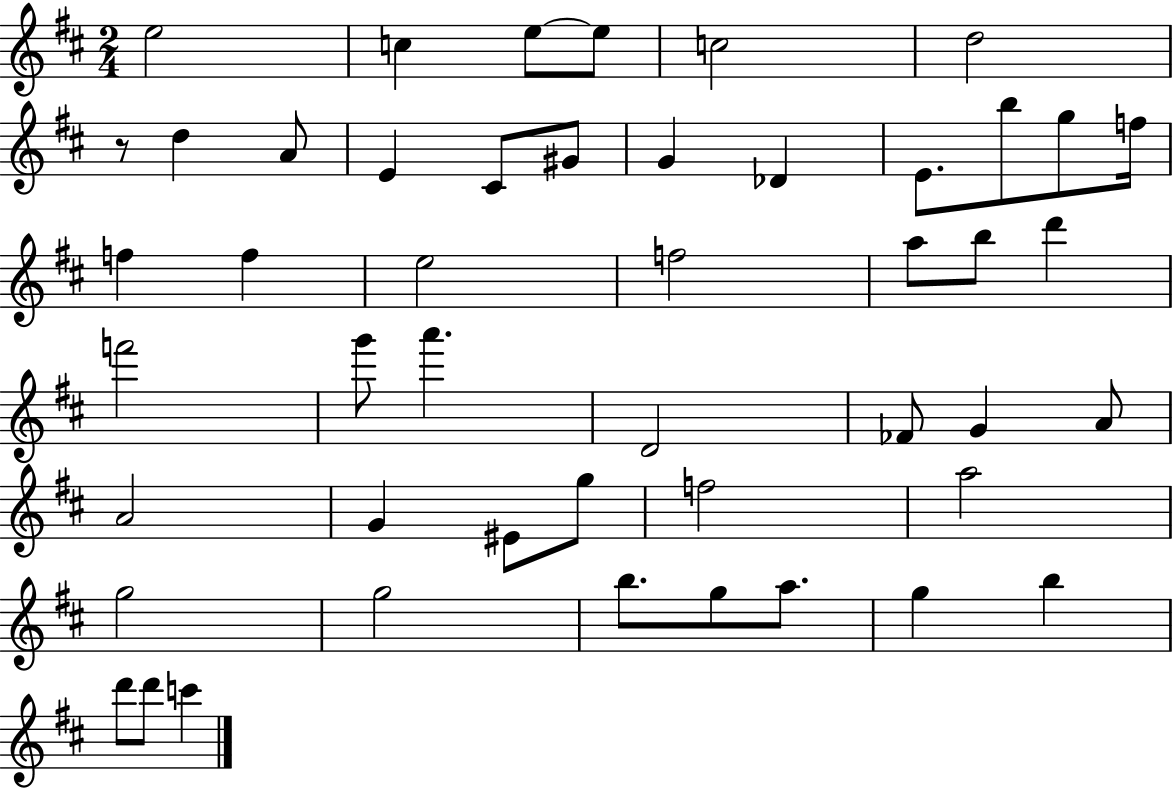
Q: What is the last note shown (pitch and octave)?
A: C6